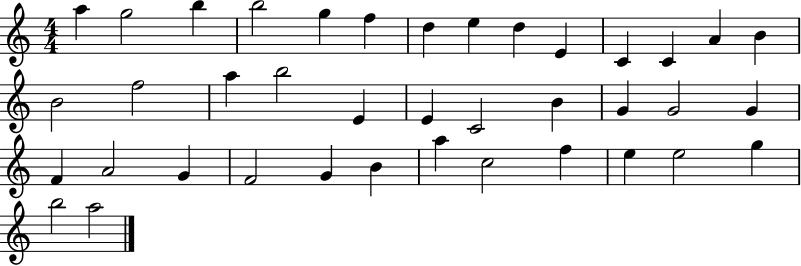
{
  \clef treble
  \numericTimeSignature
  \time 4/4
  \key c \major
  a''4 g''2 b''4 | b''2 g''4 f''4 | d''4 e''4 d''4 e'4 | c'4 c'4 a'4 b'4 | \break b'2 f''2 | a''4 b''2 e'4 | e'4 c'2 b'4 | g'4 g'2 g'4 | \break f'4 a'2 g'4 | f'2 g'4 b'4 | a''4 c''2 f''4 | e''4 e''2 g''4 | \break b''2 a''2 | \bar "|."
}